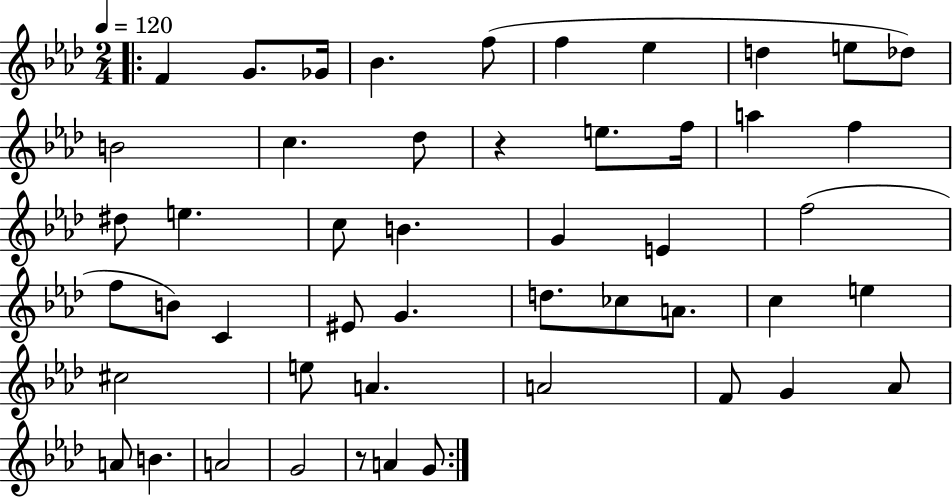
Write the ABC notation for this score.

X:1
T:
M:2/4
L:1/8
Q:1/4=120
K:Ab
|: F2 G3/2 _G/2 | B3 (f | f2 e2 | =d2 =e _d) |
=B4 | c3 d | z2 =e3/2 f/2 | =a2 f2 |
^d =e3 | c =B3 | G2 =E2 | (f4 |
f =B) C2 | ^E G3 | =d3/2 _c =A3/2 | c2 =e2 |
^c4 | =e =A3 | =A4 | F G2 A |
=A =B3 | =A4 | G4 | z =A2 G :|